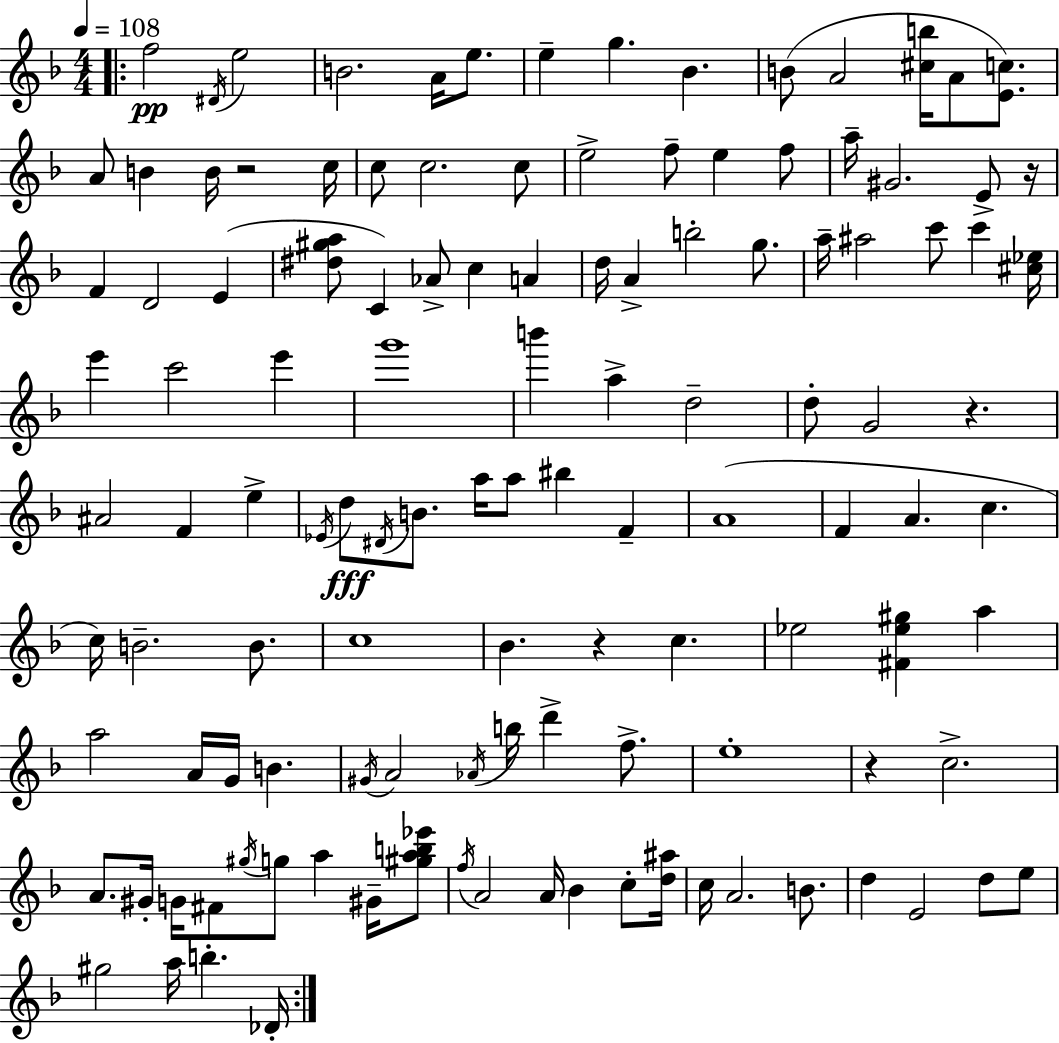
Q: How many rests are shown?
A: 5